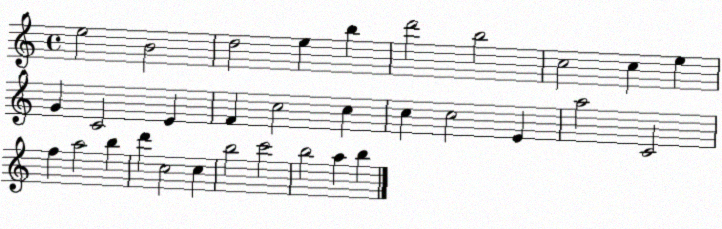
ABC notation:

X:1
T:
M:C
L:1/8
K:C
e4 B4 | d4 e2 b2 | d'4 b4 | c4 c2 e2 |
G2 C4 E2 | F2 c4 c2 | c2 c4 E2 | a4 C4 |
f2 a4 b2 | d'2 c4 c2 | b4 c'4 | b4 a2 b2 |]